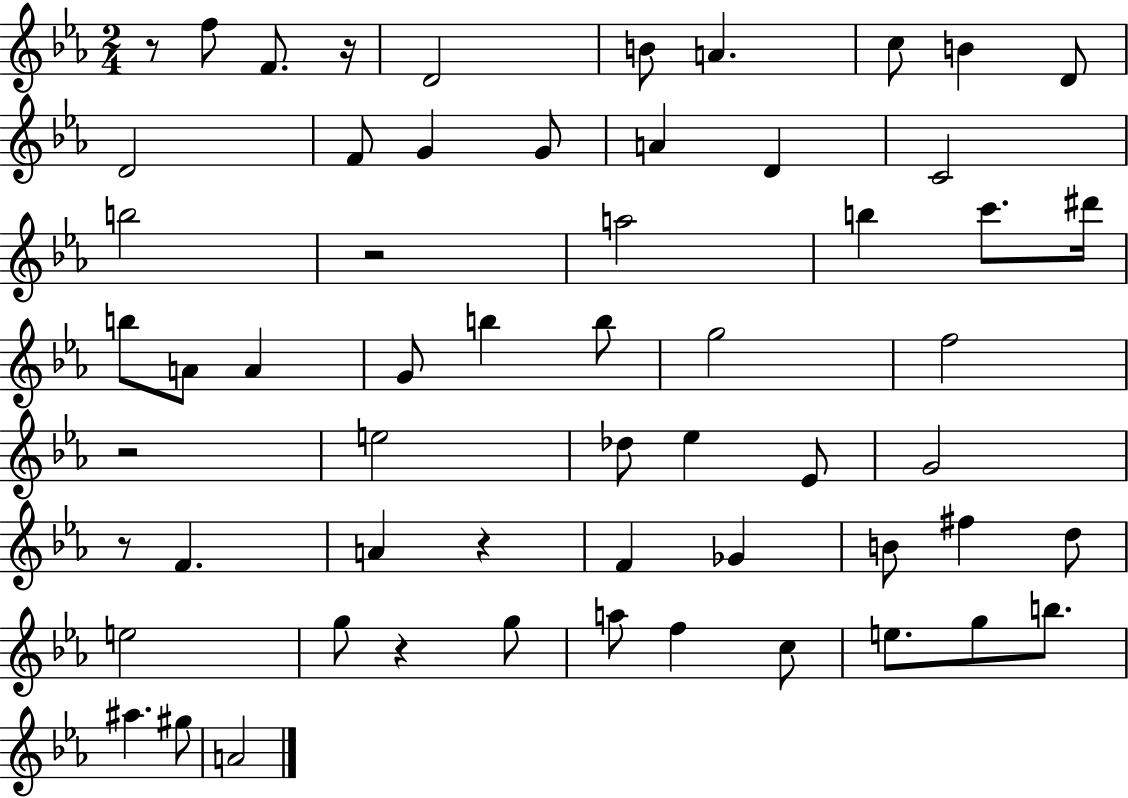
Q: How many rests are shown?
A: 7